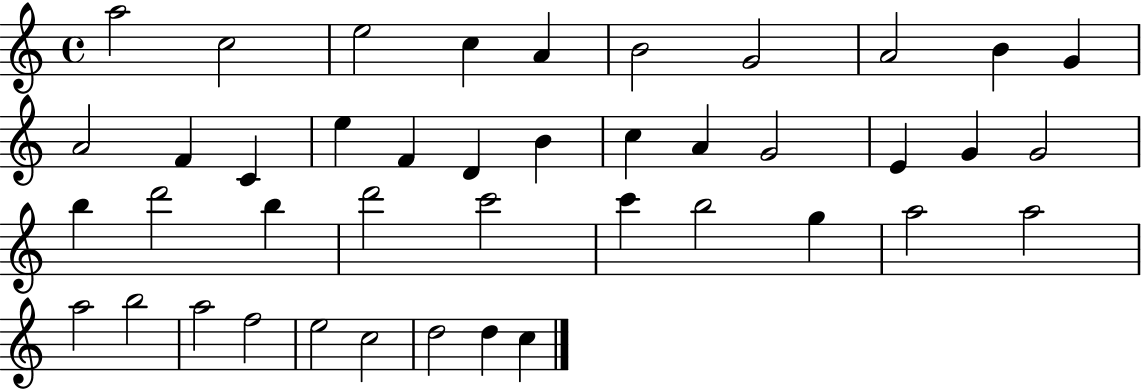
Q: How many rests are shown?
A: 0